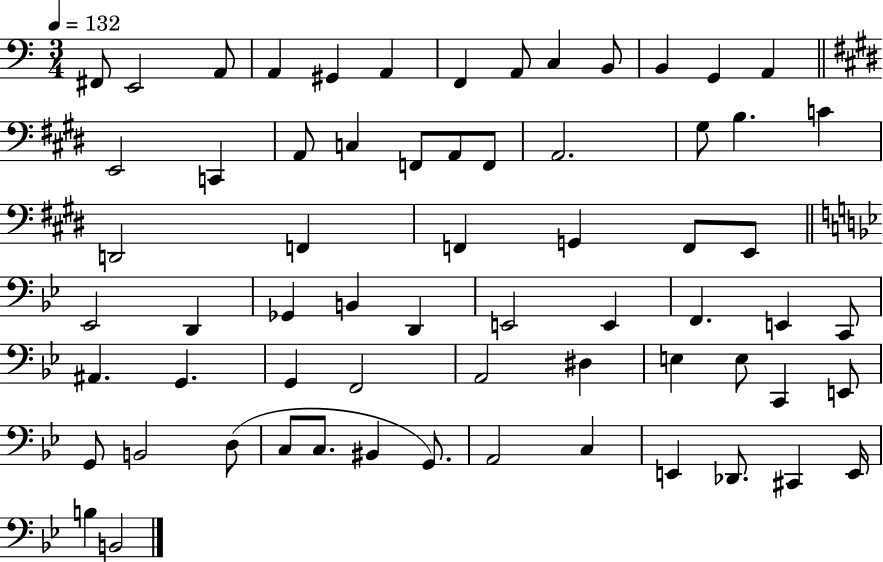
{
  \clef bass
  \numericTimeSignature
  \time 3/4
  \key c \major
  \tempo 4 = 132
  fis,8 e,2 a,8 | a,4 gis,4 a,4 | f,4 a,8 c4 b,8 | b,4 g,4 a,4 | \break \bar "||" \break \key e \major e,2 c,4 | a,8 c4 f,8 a,8 f,8 | a,2. | gis8 b4. c'4 | \break d,2 f,4 | f,4 g,4 f,8 e,8 | \bar "||" \break \key bes \major ees,2 d,4 | ges,4 b,4 d,4 | e,2 e,4 | f,4. e,4 c,8 | \break ais,4. g,4. | g,4 f,2 | a,2 dis4 | e4 e8 c,4 e,8 | \break g,8 b,2 d8( | c8 c8. bis,4 g,8.) | a,2 c4 | e,4 des,8. cis,4 e,16 | \break b4 b,2 | \bar "|."
}